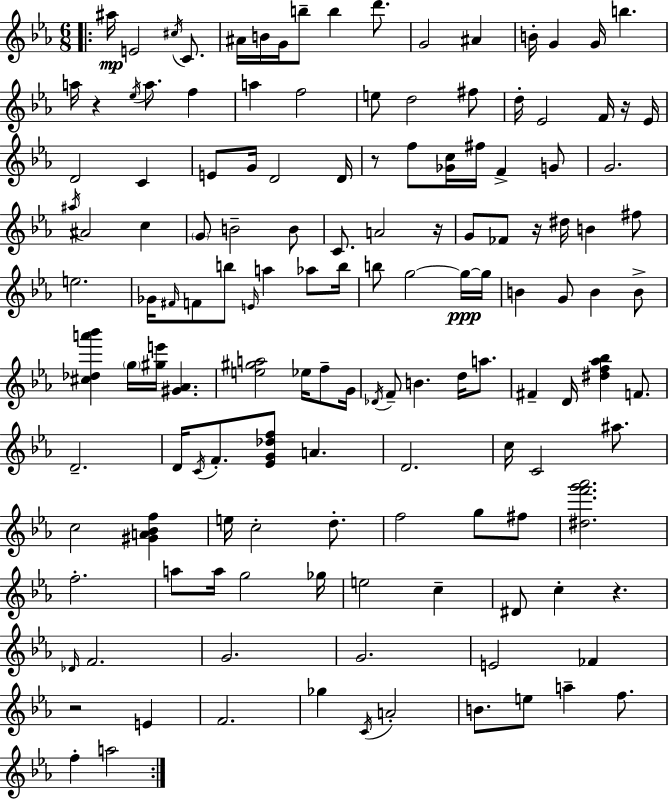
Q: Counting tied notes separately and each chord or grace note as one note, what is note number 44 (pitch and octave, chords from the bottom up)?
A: C5